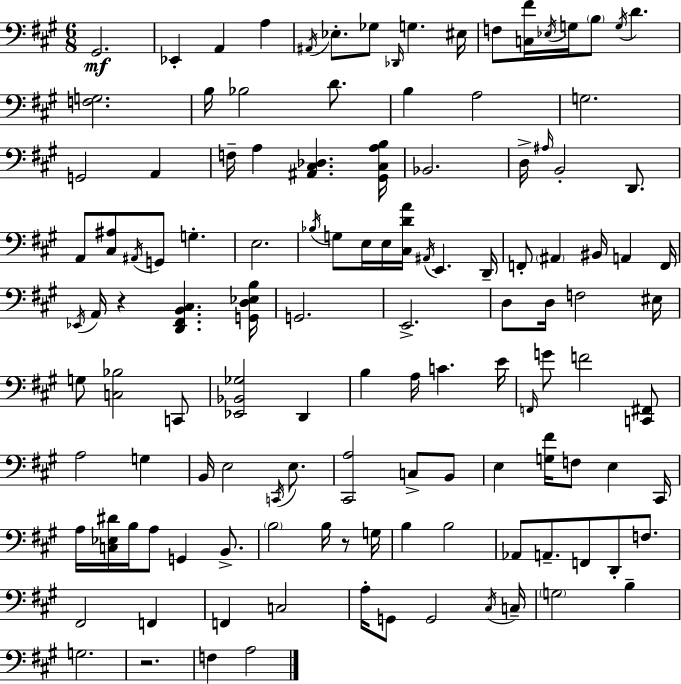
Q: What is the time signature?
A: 6/8